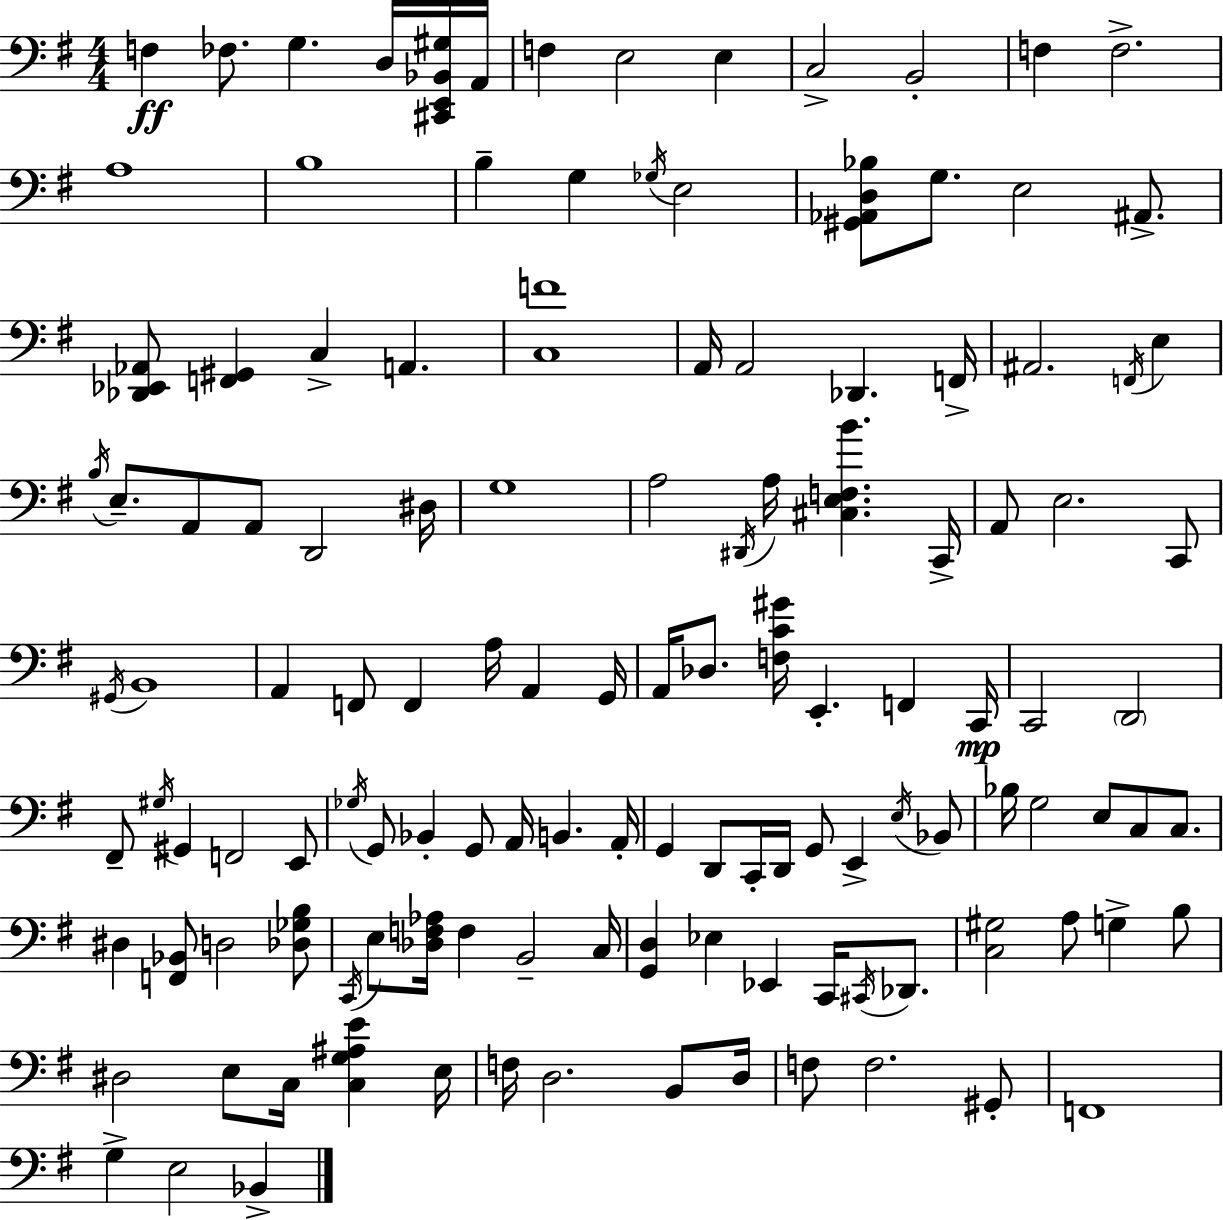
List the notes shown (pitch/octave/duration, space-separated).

F3/q Fb3/e. G3/q. D3/s [C#2,E2,Bb2,G#3]/s A2/s F3/q E3/h E3/q C3/h B2/h F3/q F3/h. A3/w B3/w B3/q G3/q {Gb3/s} E3/h [G#2,Ab2,D3,Bb3]/e G3/e. E3/h A#2/e. [Db2,Eb2,Ab2]/e [F2,G#2]/q C3/q A2/q. [C3,F4]/w A2/s A2/h Db2/q. F2/s A#2/h. {F2/s} E3/q {B3/s} E3/e. A2/e A2/e D2/h D#3/s G3/w A3/h {D#2/s} A3/s [C#3,E3,F3,B4]/q. C2/s A2/e E3/h. C2/e {G#2/s} B2/w A2/q F2/e F2/q A3/s A2/q G2/s A2/s Db3/e. [F3,C4,G#4]/s E2/q. F2/q C2/s C2/h D2/h F#2/e {G#3/s} G#2/q F2/h E2/e {Gb3/s} G2/e Bb2/q G2/e A2/s B2/q. A2/s G2/q D2/e C2/s D2/s G2/e E2/q {E3/s} Bb2/e Bb3/s G3/h E3/e C3/e C3/e. D#3/q [F2,Bb2]/e D3/h [Db3,Gb3,B3]/e {C2/s} E3/e [Db3,F3,Ab3]/s F3/q B2/h C3/s [G2,D3]/q Eb3/q Eb2/q C2/s {C#2/s} Db2/e. [C3,G#3]/h A3/e G3/q B3/e D#3/h E3/e C3/s [C3,G3,A#3,E4]/q E3/s F3/s D3/h. B2/e D3/s F3/e F3/h. G#2/e F2/w G3/q E3/h Bb2/q